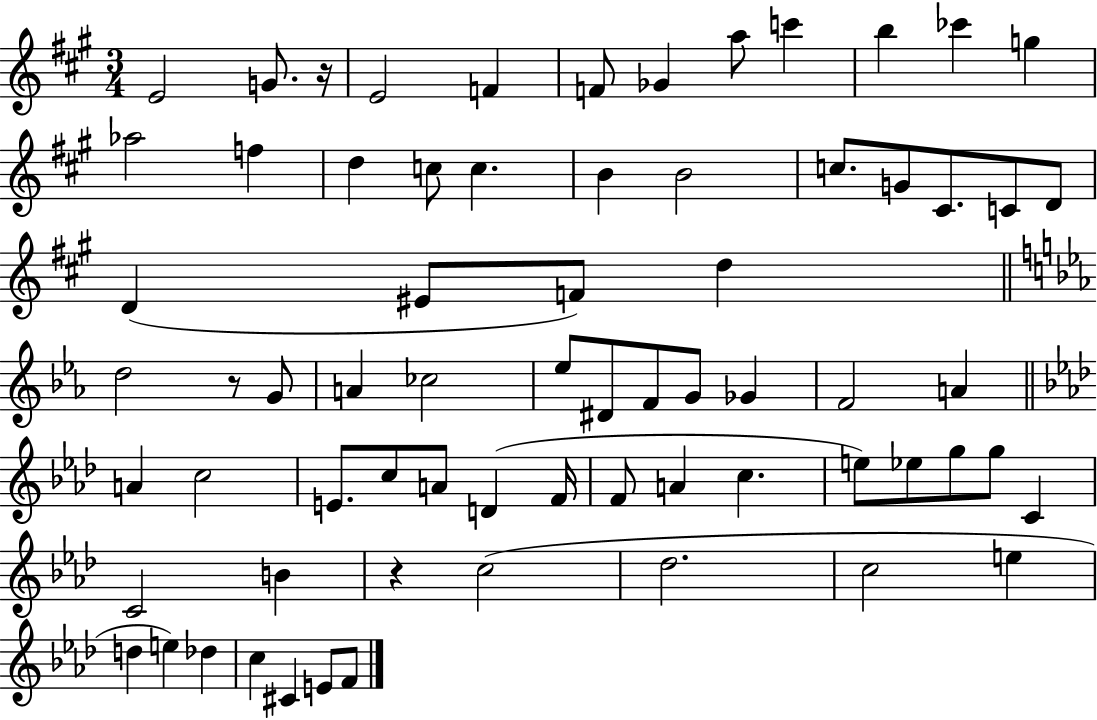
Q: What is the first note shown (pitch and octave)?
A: E4